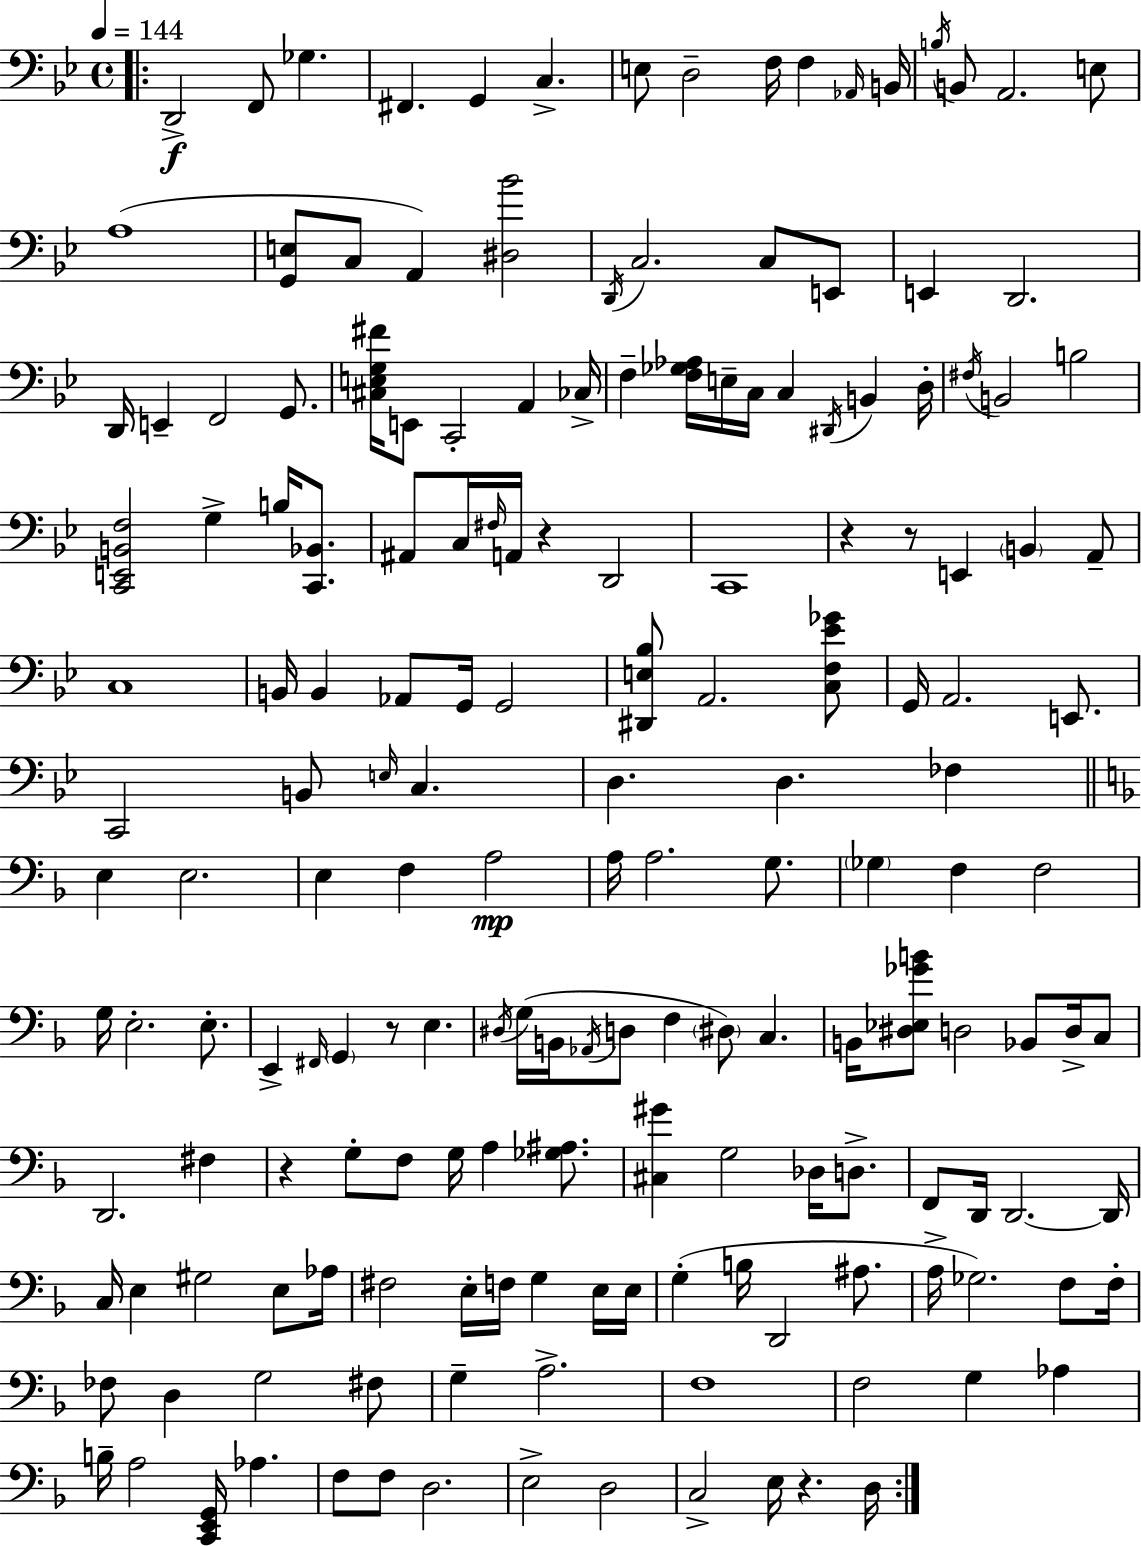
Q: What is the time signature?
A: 4/4